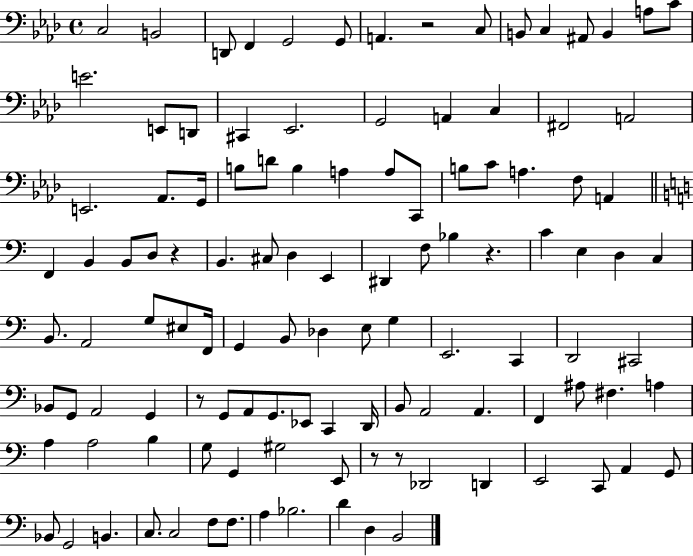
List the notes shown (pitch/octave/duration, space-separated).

C3/h B2/h D2/e F2/q G2/h G2/e A2/q. R/h C3/e B2/e C3/q A#2/e B2/q A3/e C4/e E4/h. E2/e D2/e C#2/q Eb2/h. G2/h A2/q C3/q F#2/h A2/h E2/h. Ab2/e. G2/s B3/e D4/e B3/q A3/q A3/e C2/e B3/e C4/e A3/q. F3/e A2/q F2/q B2/q B2/e D3/e R/q B2/q. C#3/e D3/q E2/q D#2/q F3/e Bb3/q R/q. C4/q E3/q D3/q C3/q B2/e. A2/h G3/e E#3/e F2/s G2/q B2/e Db3/q E3/e G3/q E2/h. C2/q D2/h C#2/h Bb2/e G2/e A2/h G2/q R/e G2/e A2/e G2/e. Eb2/e C2/q D2/s B2/e A2/h A2/q. F2/q A#3/e F#3/q. A3/q A3/q A3/h B3/q G3/e G2/q G#3/h E2/e R/e R/e Db2/h D2/q E2/h C2/e A2/q G2/e Bb2/e G2/h B2/q. C3/e. C3/h F3/e F3/e. A3/q Bb3/h. D4/q D3/q B2/h